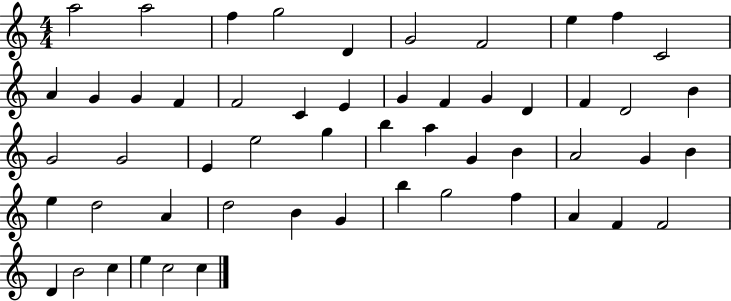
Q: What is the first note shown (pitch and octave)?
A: A5